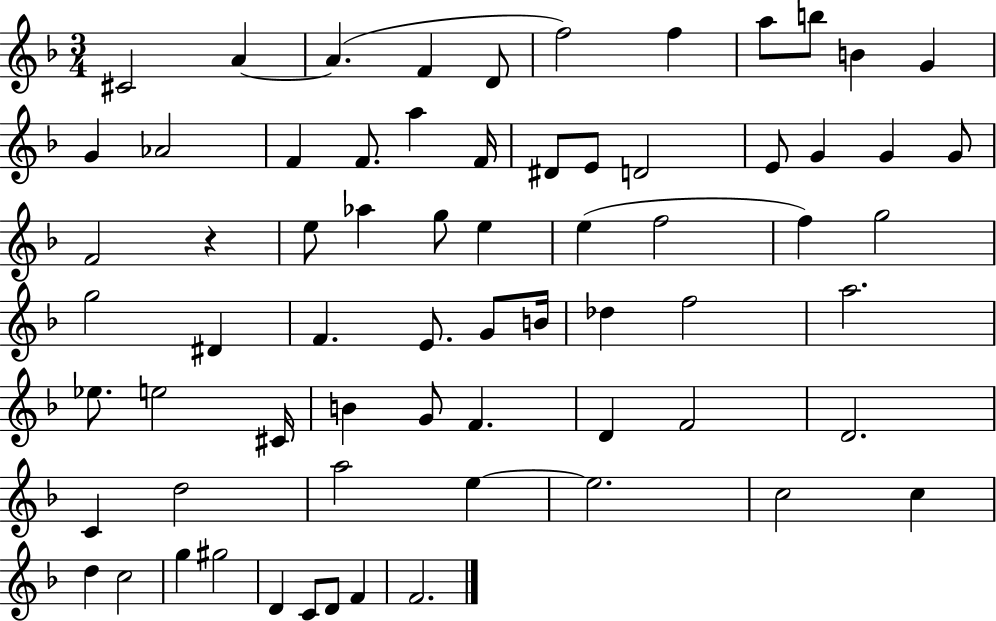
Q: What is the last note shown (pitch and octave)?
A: F4